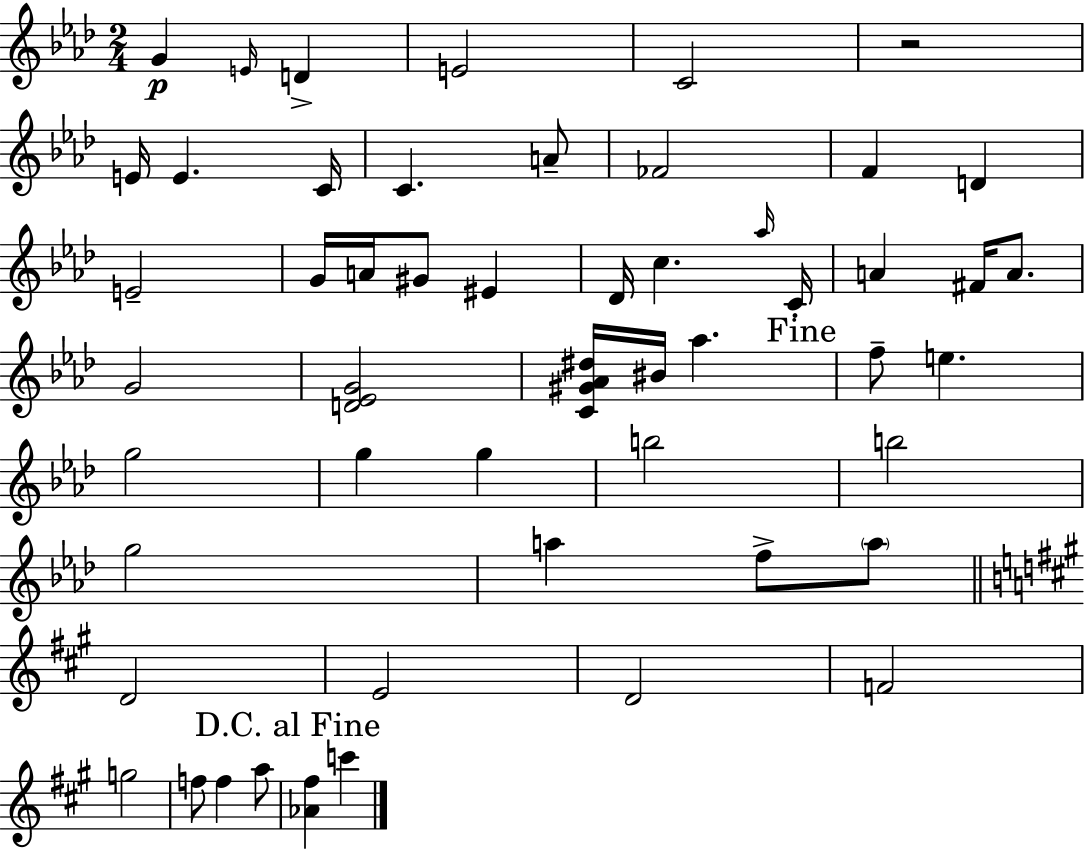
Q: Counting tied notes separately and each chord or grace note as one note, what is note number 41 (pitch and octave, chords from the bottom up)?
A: A5